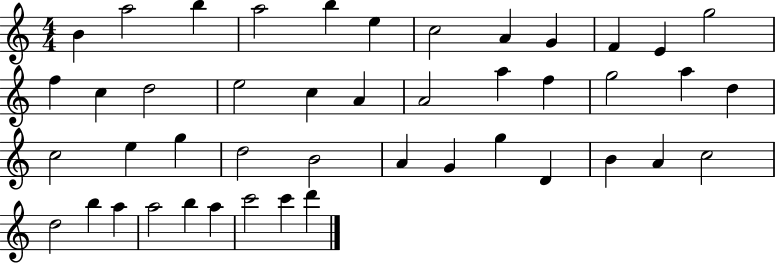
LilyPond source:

{
  \clef treble
  \numericTimeSignature
  \time 4/4
  \key c \major
  b'4 a''2 b''4 | a''2 b''4 e''4 | c''2 a'4 g'4 | f'4 e'4 g''2 | \break f''4 c''4 d''2 | e''2 c''4 a'4 | a'2 a''4 f''4 | g''2 a''4 d''4 | \break c''2 e''4 g''4 | d''2 b'2 | a'4 g'4 g''4 d'4 | b'4 a'4 c''2 | \break d''2 b''4 a''4 | a''2 b''4 a''4 | c'''2 c'''4 d'''4 | \bar "|."
}